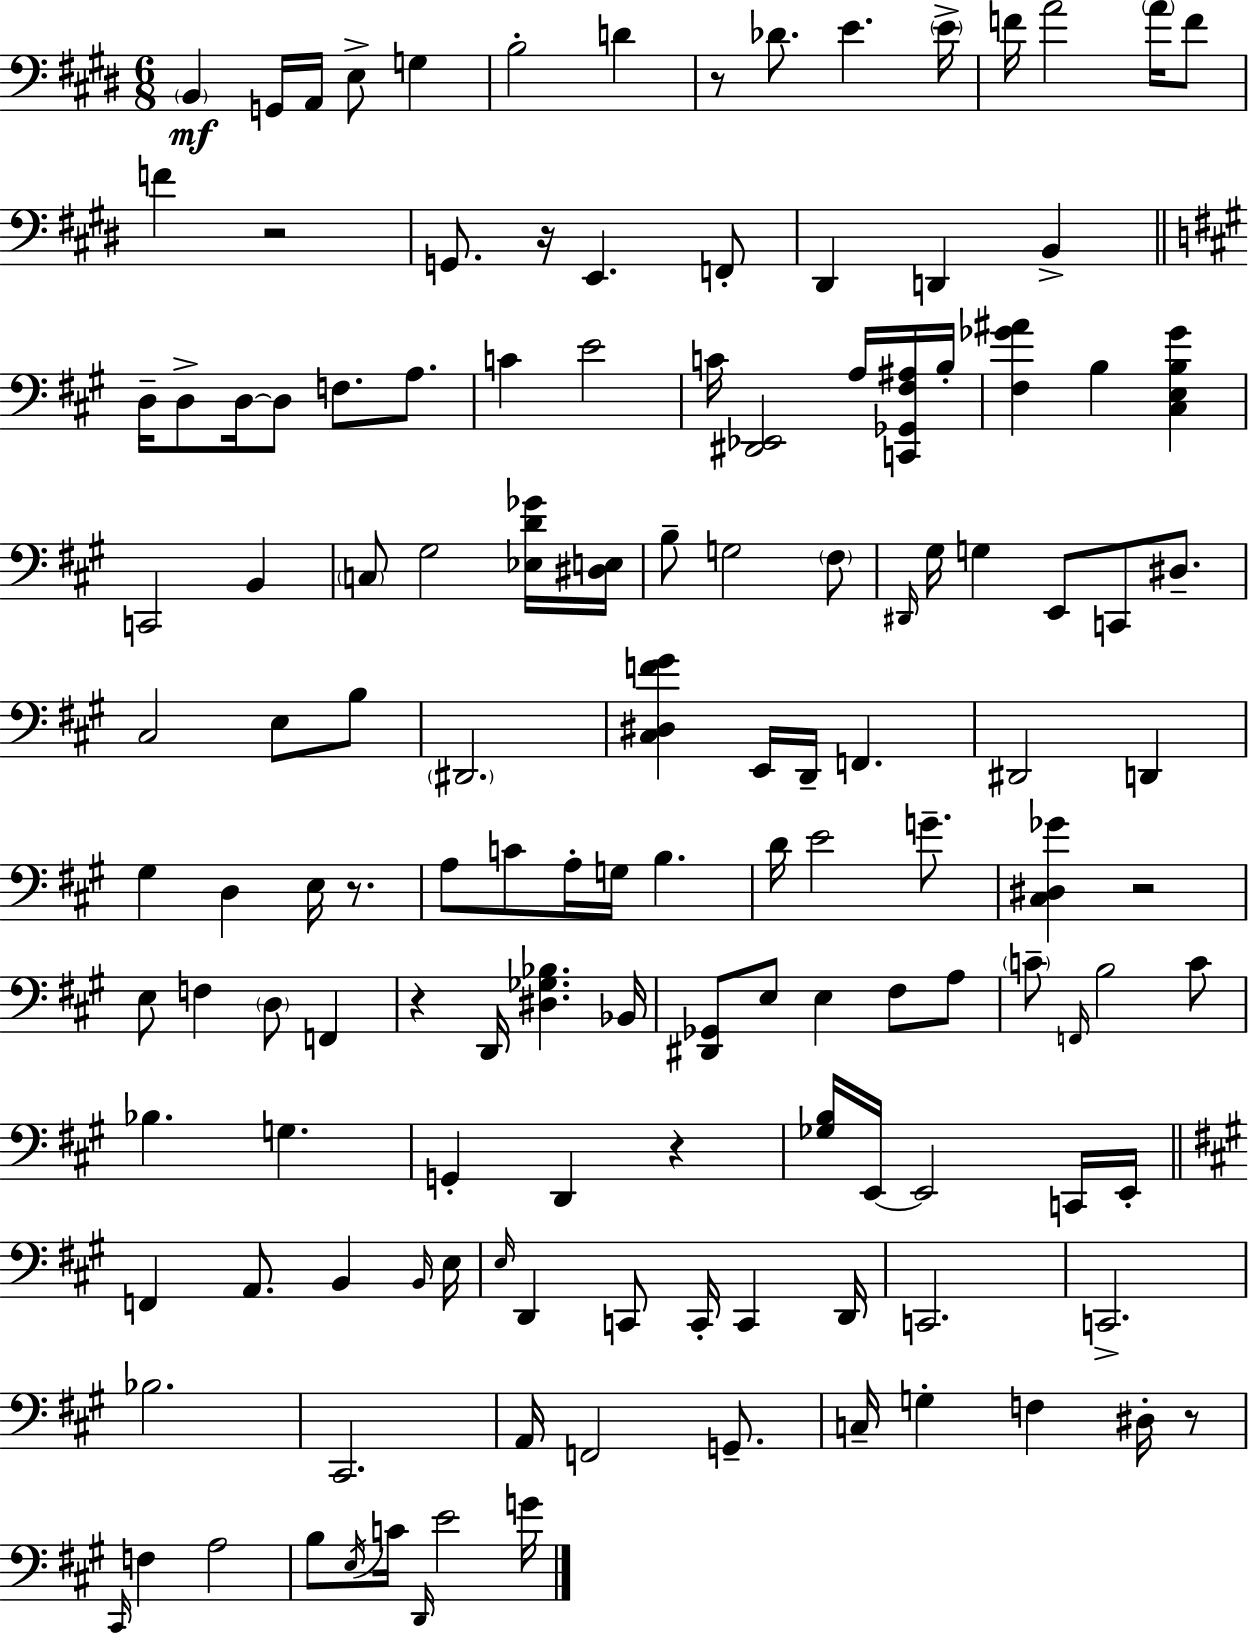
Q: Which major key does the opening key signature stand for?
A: E major